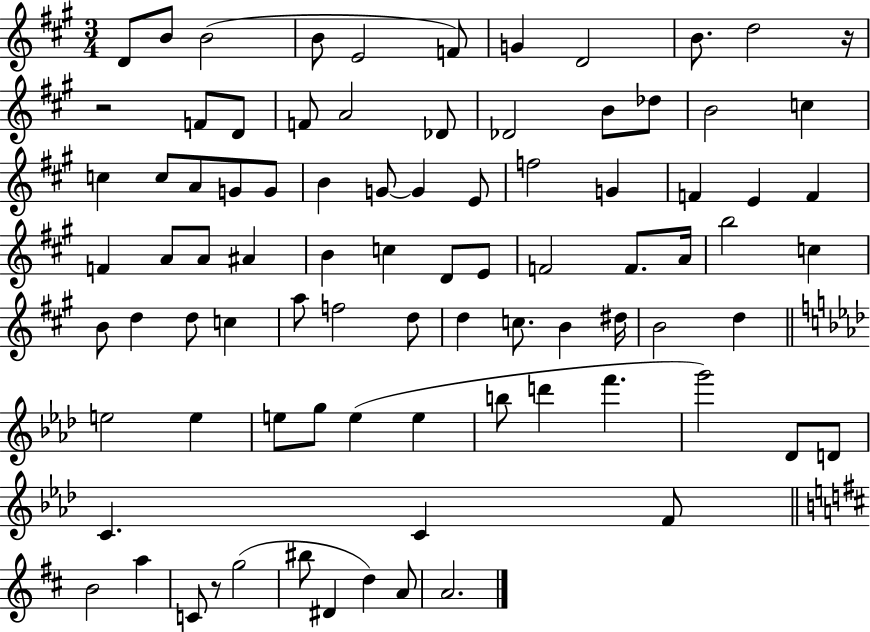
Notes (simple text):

D4/e B4/e B4/h B4/e E4/h F4/e G4/q D4/h B4/e. D5/h R/s R/h F4/e D4/e F4/e A4/h Db4/e Db4/h B4/e Db5/e B4/h C5/q C5/q C5/e A4/e G4/e G4/e B4/q G4/e G4/q E4/e F5/h G4/q F4/q E4/q F4/q F4/q A4/e A4/e A#4/q B4/q C5/q D4/e E4/e F4/h F4/e. A4/s B5/h C5/q B4/e D5/q D5/e C5/q A5/e F5/h D5/e D5/q C5/e. B4/q D#5/s B4/h D5/q E5/h E5/q E5/e G5/e E5/q E5/q B5/e D6/q F6/q. G6/h Db4/e D4/e C4/q. C4/q F4/e B4/h A5/q C4/e R/e G5/h B#5/e D#4/q D5/q A4/e A4/h.